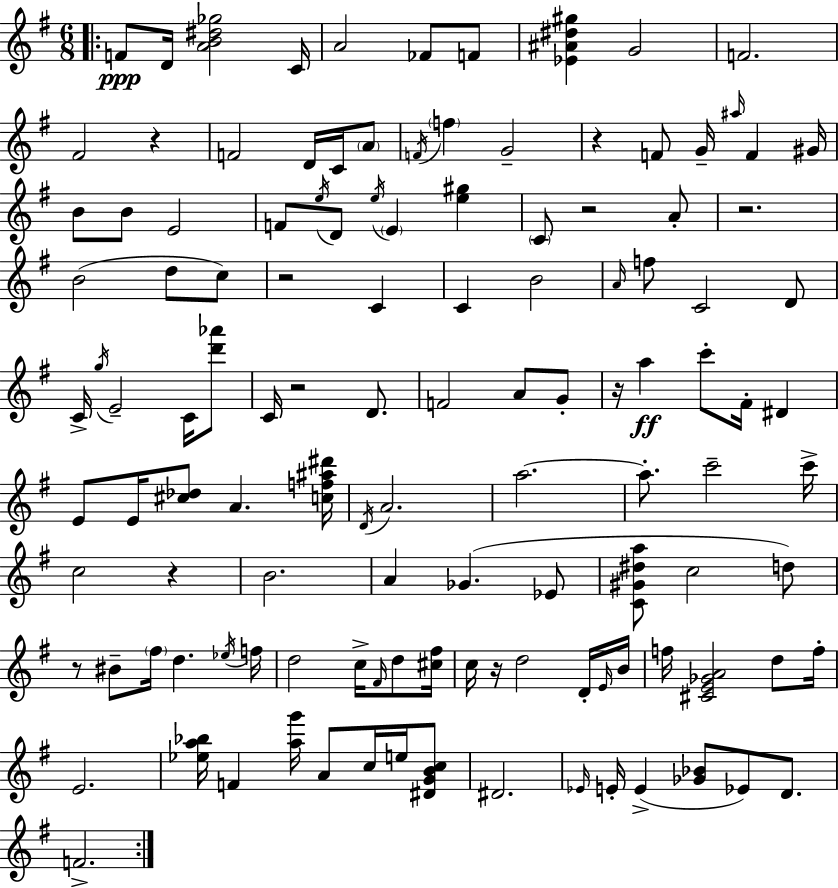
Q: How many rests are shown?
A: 10